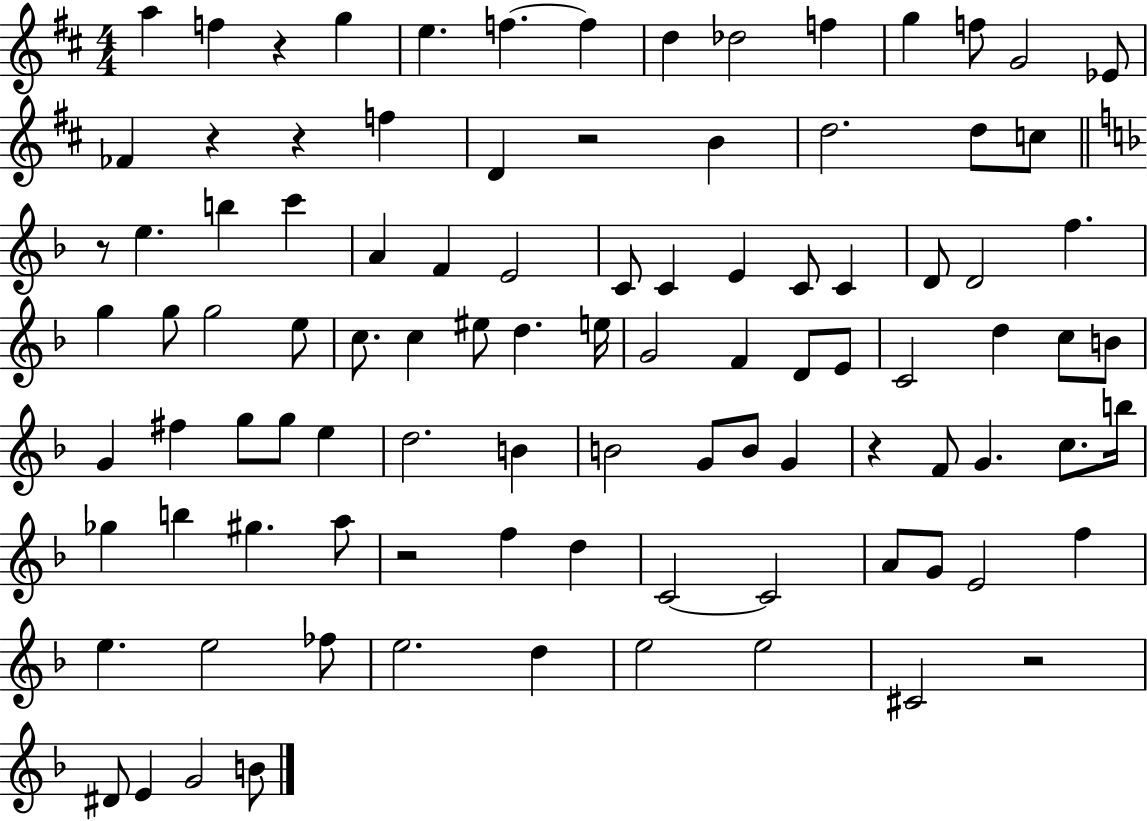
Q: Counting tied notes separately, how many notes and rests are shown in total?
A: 98